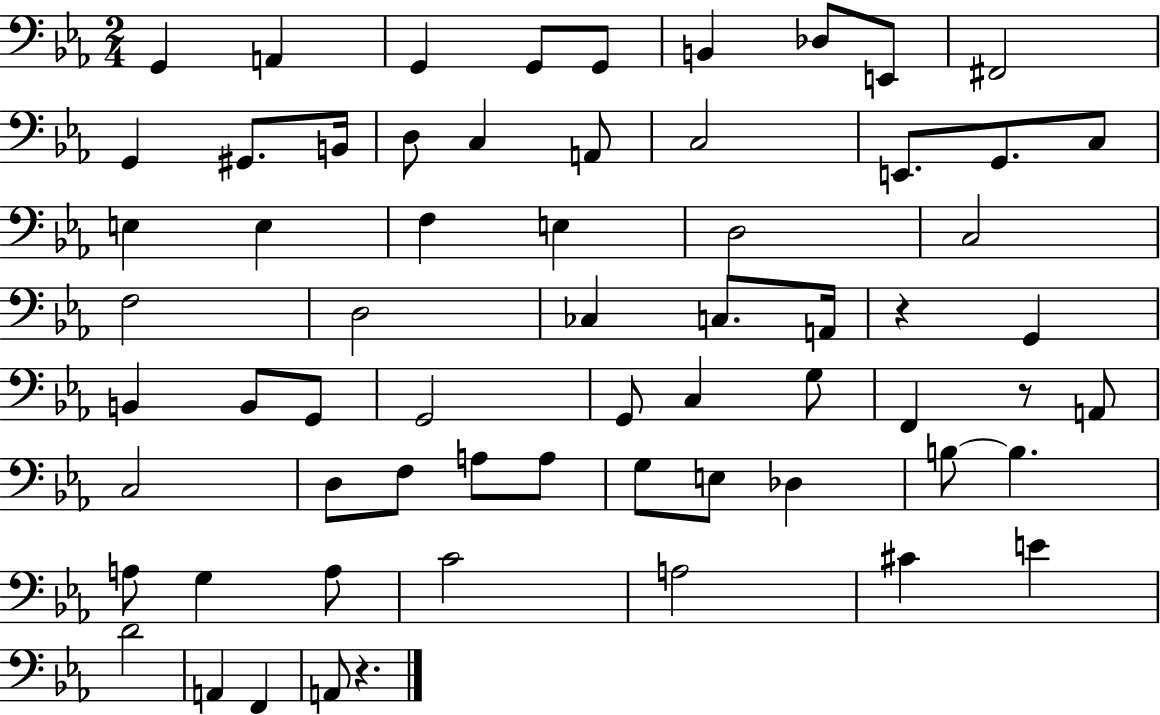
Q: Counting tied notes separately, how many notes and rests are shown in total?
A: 64